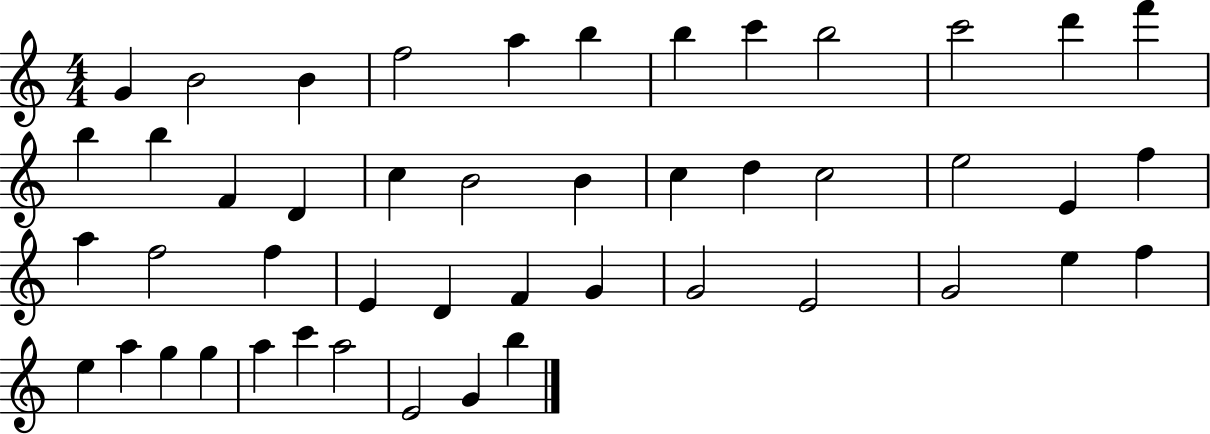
X:1
T:
M:4/4
L:1/8
K:C
G2 B4 B2 | f4 a2 b2 | b2 c'2 b4 | c'4 d'2 f'2 |
b2 b2 F2 D2 | c2 B4 B2 | c2 d2 c4 | e4 E2 f2 |
a2 f4 f2 | E2 D2 F2 G2 | G4 E4 | G4 e2 f2 |
e2 a2 g2 g2 | a2 c'2 a4 | E4 G2 b2 |]